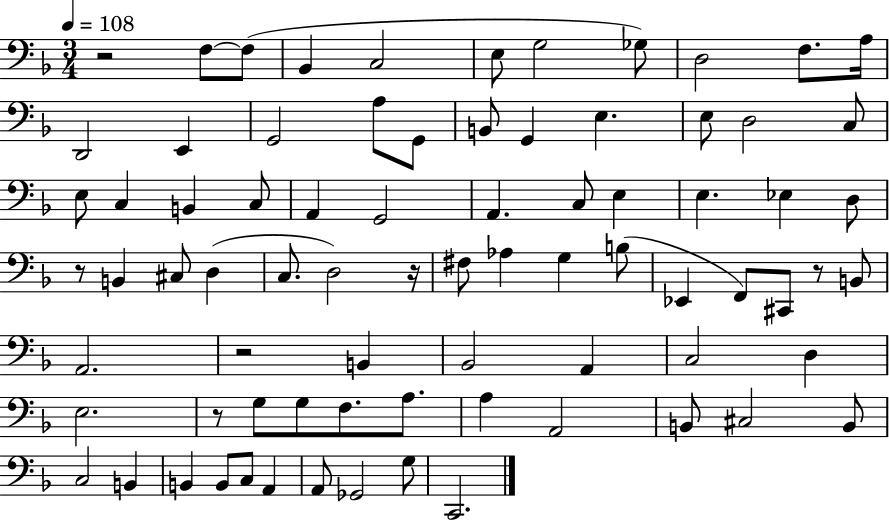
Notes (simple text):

R/h F3/e F3/e Bb2/q C3/h E3/e G3/h Gb3/e D3/h F3/e. A3/s D2/h E2/q G2/h A3/e G2/e B2/e G2/q E3/q. E3/e D3/h C3/e E3/e C3/q B2/q C3/e A2/q G2/h A2/q. C3/e E3/q E3/q. Eb3/q D3/e R/e B2/q C#3/e D3/q C3/e. D3/h R/s F#3/e Ab3/q G3/q B3/e Eb2/q F2/e C#2/e R/e B2/e A2/h. R/h B2/q Bb2/h A2/q C3/h D3/q E3/h. R/e G3/e G3/e F3/e. A3/e. A3/q A2/h B2/e C#3/h B2/e C3/h B2/q B2/q B2/e C3/e A2/q A2/e Gb2/h G3/e C2/h.